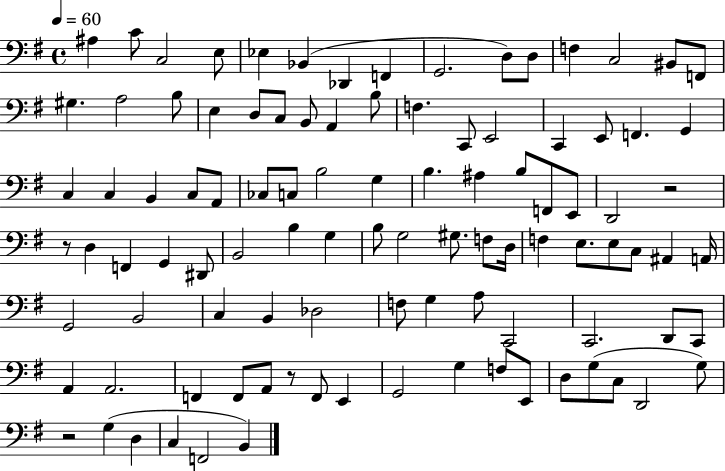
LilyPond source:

{
  \clef bass
  \time 4/4
  \defaultTimeSignature
  \key g \major
  \tempo 4 = 60
  ais4 c'8 c2 e8 | ees4 bes,4( des,4 f,4 | g,2. d8) d8 | f4 c2 bis,8 f,8 | \break gis4. a2 b8 | e4 d8 c8 b,8 a,4 b8 | f4. c,8 e,2 | c,4 e,8 f,4. g,4 | \break c4 c4 b,4 c8 a,8 | ces8 c8 b2 g4 | b4. ais4 b8 f,8 e,8 | d,2 r2 | \break r8 d4 f,4 g,4 dis,8 | b,2 b4 g4 | b8 g2 gis8. f8 d16 | f4 e8. e8 c8 ais,4 a,16 | \break g,2 b,2 | c4 b,4 des2 | f8 g4 a8 c,2 | c,2. d,8 c,8 | \break a,4 a,2. | f,4 f,8 a,8 r8 f,8 e,4 | g,2 g4 f8 e,8 | d8 g8( c8 d,2 g8) | \break r2 g4( d4 | c4 f,2 b,4) | \bar "|."
}